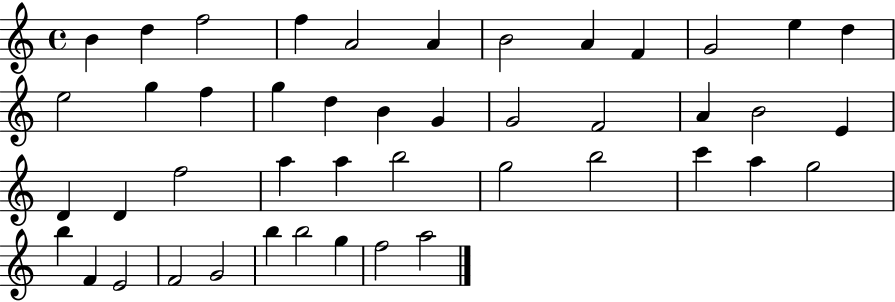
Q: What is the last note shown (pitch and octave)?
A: A5